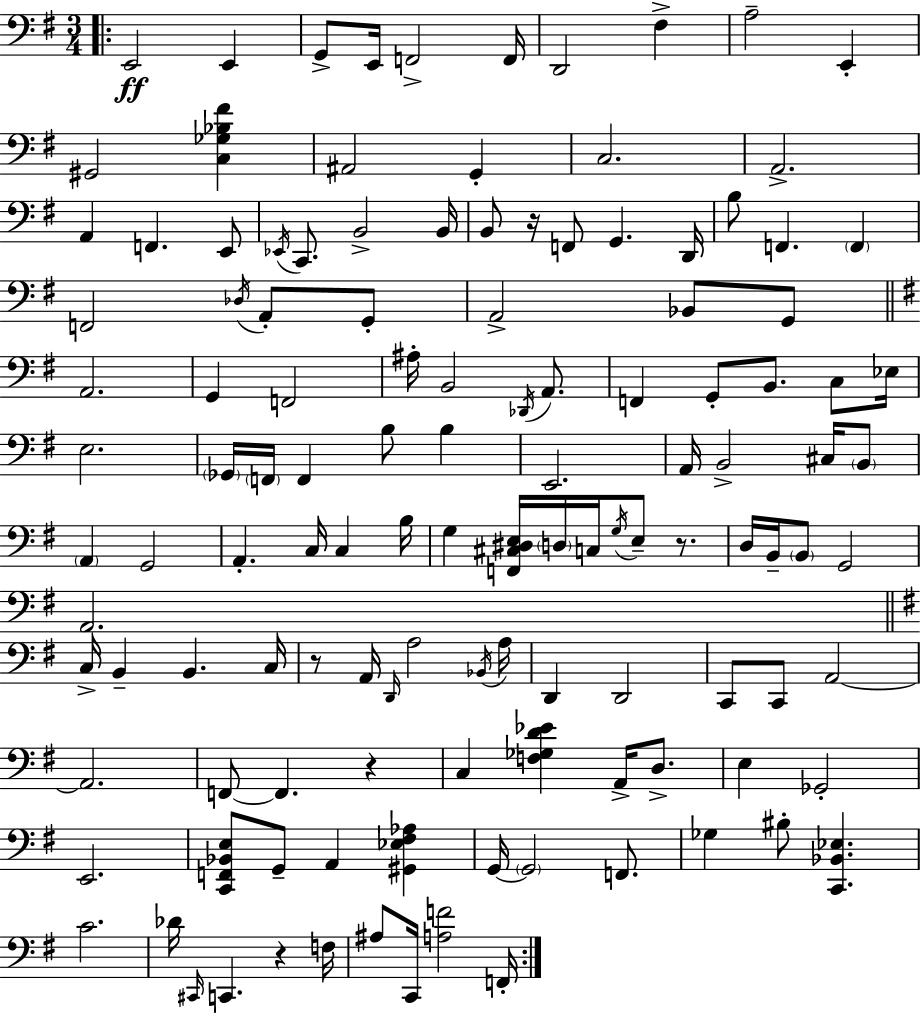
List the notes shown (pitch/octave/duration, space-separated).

E2/h E2/q G2/e E2/s F2/h F2/s D2/h F#3/q A3/h E2/q G#2/h [C3,Gb3,Bb3,F#4]/q A#2/h G2/q C3/h. A2/h. A2/q F2/q. E2/e {Eb2/s} C2/e. B2/h B2/s B2/e R/s F2/e G2/q. D2/s B3/e F2/q. F2/q F2/h {Db3/s} A2/e G2/e A2/h Bb2/e G2/e A2/h. G2/q F2/h A#3/s B2/h {Db2/s} A2/e. F2/q G2/e B2/e. C3/e Eb3/s E3/h. Gb2/s F2/s F2/q B3/e B3/q E2/h. A2/s B2/h C#3/s B2/e A2/q G2/h A2/q. C3/s C3/q B3/s G3/q [F2,C#3,D#3,E3]/s D3/s C3/s {G3/s} E3/e R/e. D3/s B2/s B2/e G2/h A2/h. C3/s B2/q B2/q. C3/s R/e A2/s {D2/s} A3/h {Bb2/s} A3/s D2/q D2/h C2/e C2/e A2/h A2/h. F2/e F2/q. R/q C3/q [F3,Gb3,D4,Eb4]/q A2/s D3/e. E3/q Gb2/h E2/h. [C2,F2,Bb2,E3]/e G2/e A2/q [G#2,Eb3,F#3,Ab3]/q G2/s G2/h F2/e. Gb3/q B#3/e [C2,Bb2,Eb3]/q. C4/h. Db4/s {C#2/s} C2/q. R/q F3/s A#3/e C2/s [A3,F4]/h F2/s